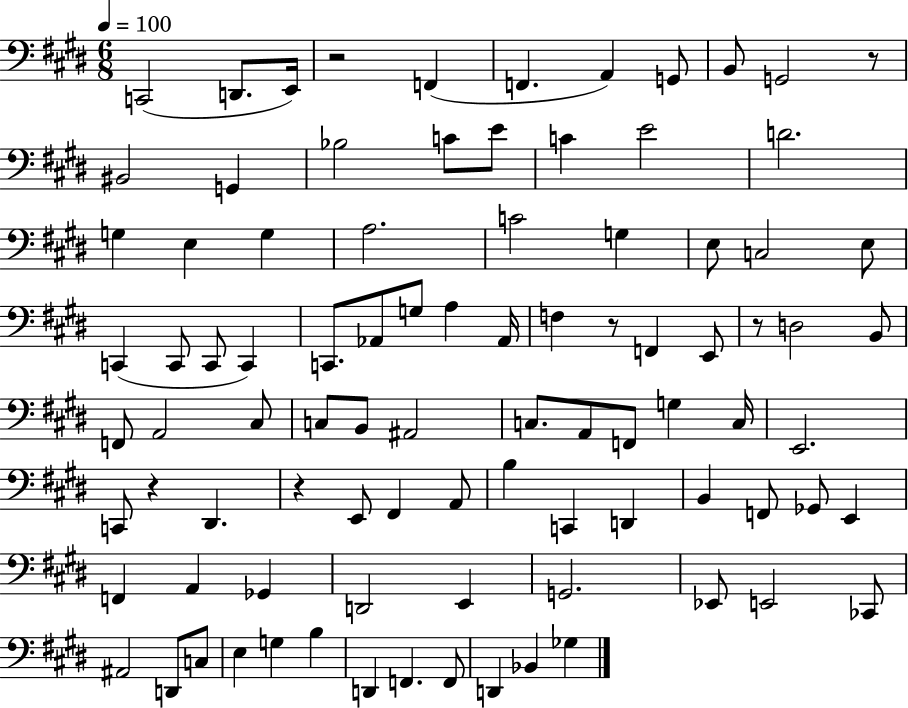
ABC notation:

X:1
T:
M:6/8
L:1/8
Q:1/4=100
K:E clef=bass
(=C,,4 =D,,3/2 E,,/2) | z4 (=F,,2 | =F,,3 A,,2) =G,, | B,, =G,,4 z |
^B,,4 =G,,2 | _B,4 =C E | =C2 E4 | =D6 |
=G,2 E,2 =G,2 | A,6 | =C4 =G,2 | E, =C,4 E, |
(=C,,2 =C,, =C,, =C,,2) | =C,,3/2 _A,, =G, =A,2 _A,,/2 | =F,2 z =F,,2 E,, | z =D,4 B,, |
=F,, A,,4 C, | =C, B,, ^A,,4 | =C,3/2 A,, =F,, =G,2 =C,/2 | E,,6 |
=C,, z2 D,,3 | z2 E,, F,,2 A,, | B,2 =C,,2 =D,,2 | B,,2 =F,, _G,, E,,2 |
=F,,2 A,,2 _G,,2 | =D,,4 E,,2 | =G,,6 | _E,, =E,,4 _C,, |
^A,,4 =D,, =C, | E,2 =G,2 B,2 | =D,,2 =F,,3 =F,, | =D,,2 _B,,2 _G,2 |]